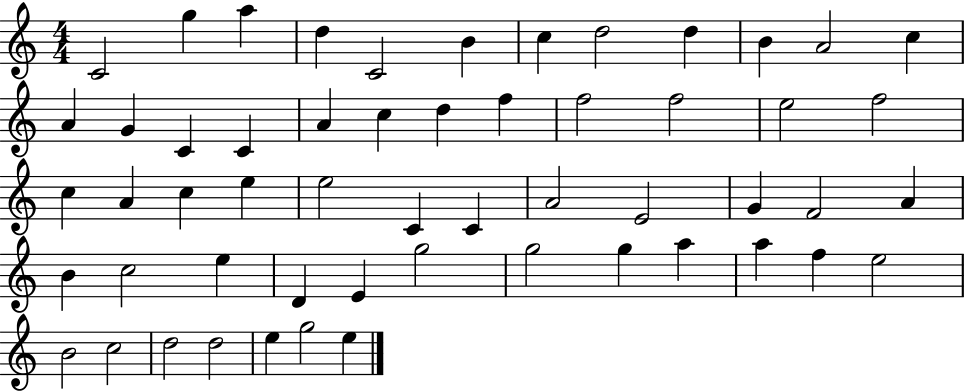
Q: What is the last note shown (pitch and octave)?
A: E5